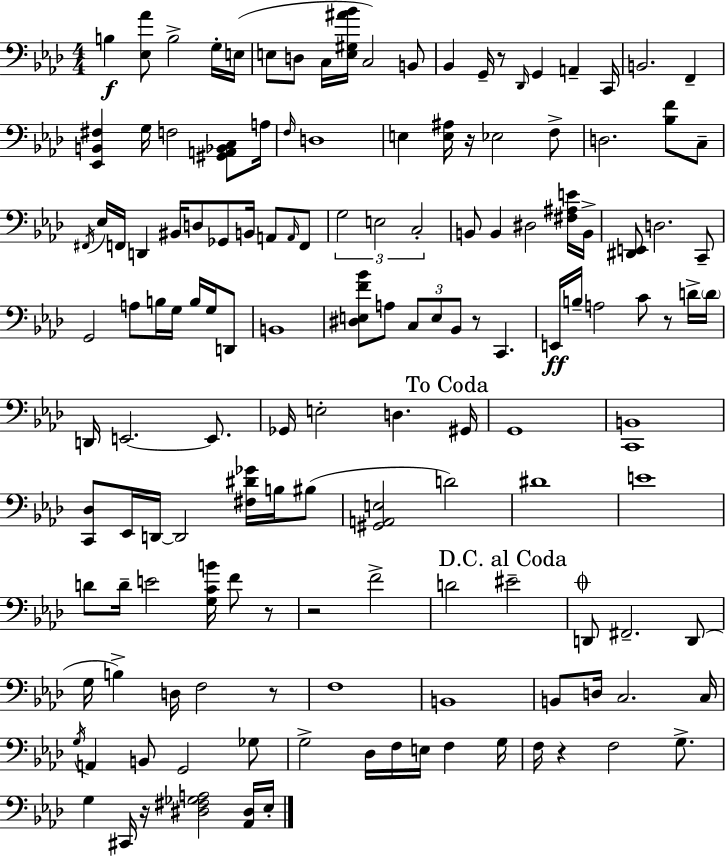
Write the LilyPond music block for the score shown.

{
  \clef bass
  \numericTimeSignature
  \time 4/4
  \key aes \major
  b4\f <ees aes'>8 b2-> g16-. e16( | e8 d8 c16 <e gis ais' bes'>16 c2) b,8 | bes,4 g,16-- r8 \grace { des,16 } g,4 a,4-- c,16 | b,2. f,4-- | \break <ees, b, fis>4 g16 f2 <gis, a, bes, c>8 a16 | \grace { f16 } d1 | e4 <e ais>16 r16 ees2 f8-> | d2. <bes f'>8 c8-- | \break \acciaccatura { fis,16 } ees16 f,16 d,4 bis,16 d8 ges,8 b,16 a,8 \grace { a,16 } f,8 | \tuplet 3/2 { g2 e2 c2-. } | b,8 b,4 dis2 <fis ais e'>16 b,16-> | <dis, e,>8 d2. c,8-- | \break g,2 a8 b16 g16 b16 g16 d,8 | b,1 | <dis e f' bes'>8 a8 \tuplet 3/2 { c8 e8 bes,8 } r8 c,4. | e,16\ff b16-- a2 c'8 r8 d'16-> \parenthesize d'16 | \break d,16 e,2.~ e,8. | ges,16 e2-. d4. gis,16 | \once \override Score.RehearsalMark.break-visibility = #begin-of-line-invisible \once \override Score.RehearsalMark.self-alignment-X = #RIGHT \mark "To Coda" g,1 | <c, b,>1 | \break <c, des>8 ees,16 d,16~ d,2 <fis dis' ges'>16 b16 bis8( | <gis, a, e>2 d'2) | dis'1 | e'1 | \break d'8 d'16-- e'2 <g c' b'>16 f'8 r8 | r2 f'2-> | d'2 eis'2-- | \once \override Score.RehearsalMark.break-visibility = #begin-of-line-invisible \once \override Score.RehearsalMark.self-alignment-X = #RIGHT \mark "D.C. al Coda" <>^\markup { \musicglyph "scripts.coda" } d,8 fis,2.-- d,8( | \break g16 b4->) d16 f2 r8 | f1 | b,1 | b,8 d16 c2. c16 | \break \acciaccatura { g16 } a,4 b,8 g,2 ges8 | g2-> des16 f16 e16 f4 g16 | f16 r4 f2 g8.-> | g4 cis,16 r16 <dis fis ges a>2 <aes, dis>16 ees16-. | \break \bar "|."
}